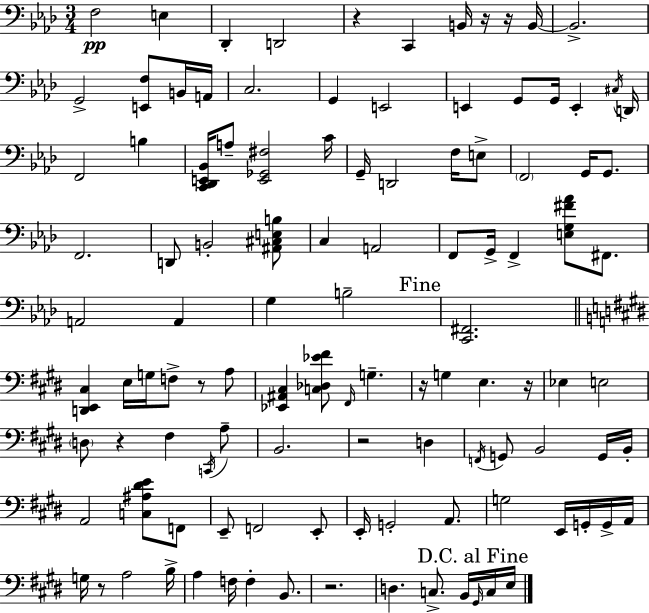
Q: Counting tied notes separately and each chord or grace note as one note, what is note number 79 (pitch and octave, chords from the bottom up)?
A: F2